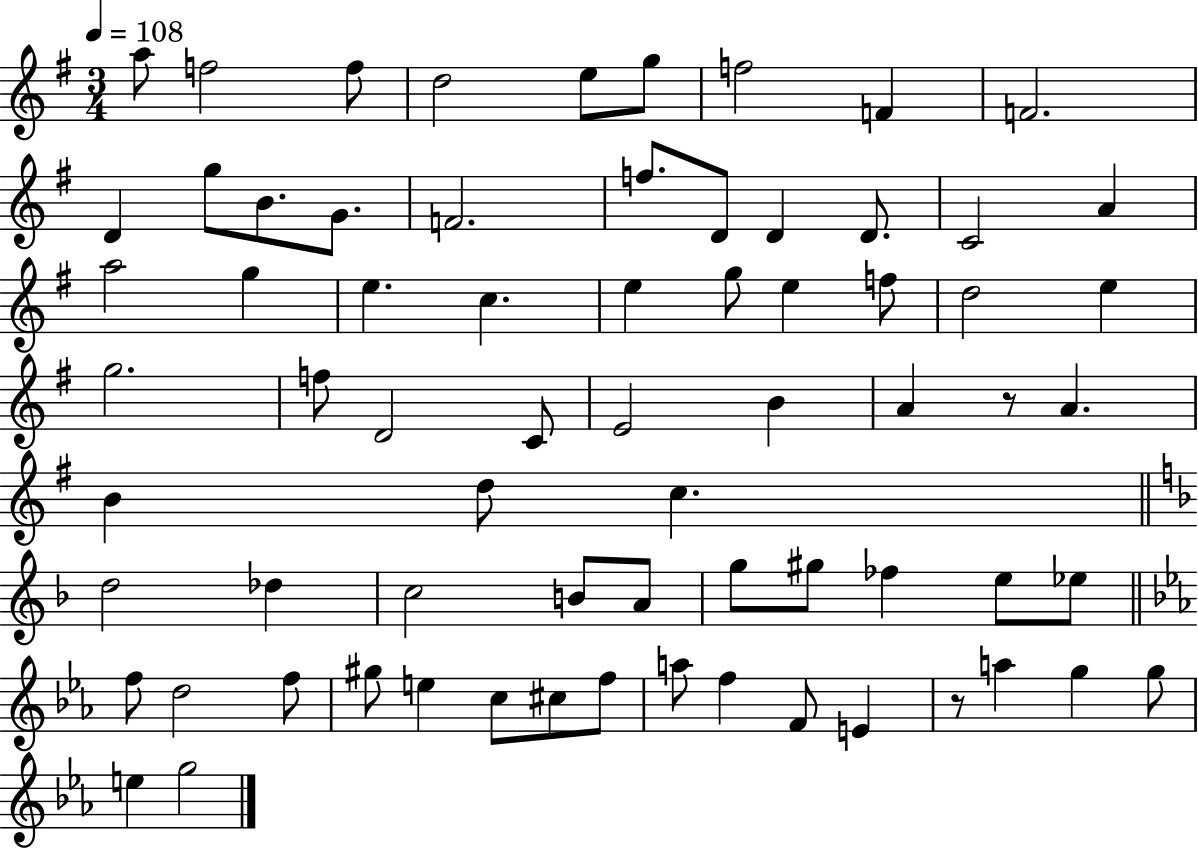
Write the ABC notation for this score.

X:1
T:
M:3/4
L:1/8
Q:1/4=108
K:G
a =f4 =f | d4 e g | =f4 =F2 | =F6 |
D2 g B3/2 G3/2 | =F6 | =f3/2 D D2 D3/2 | C4 A2 |
a4 g2 | e3 c3 | e2 g e2 =f | d4 e2 |
g6 | =f D4 C | E4 B2 | A2 z A3 |
B2 d c3 ||
K:Dm
d4 _d2 | c4 =B A | g ^g _f2 e _e ||
K:Cm
f d4 f | ^g =e2 c ^c f | =a f2 F =E2 | z =a2 g2 g |
=e2 g4 |]